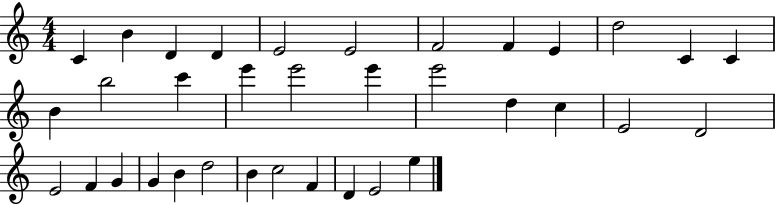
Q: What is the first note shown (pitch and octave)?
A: C4